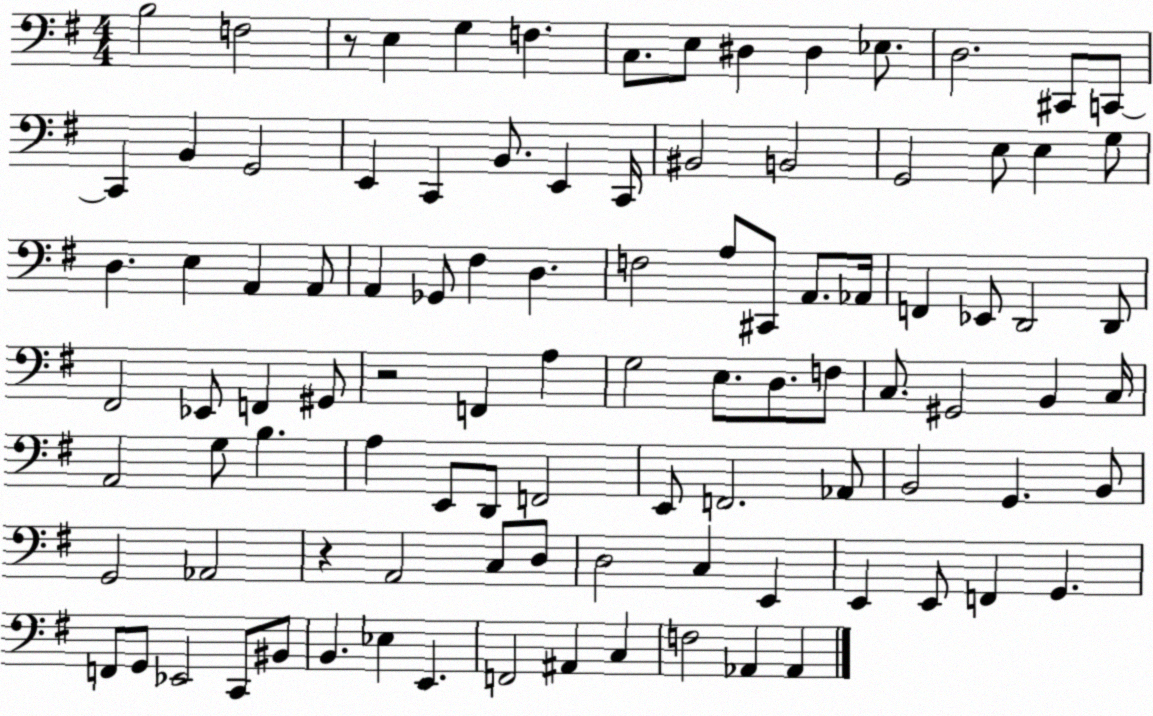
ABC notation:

X:1
T:
M:4/4
L:1/8
K:G clef=bass
B,4 =F,4 | z E,2 G,2 =F,3 | C,3/2 E, ^D,2 ^D,2 _E,3/2 | D,6 ^C,, =C,,- |
C,,2 B,,2 G,,4 | E,,2 C,,2 B,,3/2 E,,2 C,,/2 | ^B,,4 =B,,4 | G,,4 E, E,2 G, |
D,3 E,2 A,,2 A,, | A,,2 _G,, F,2 D,3 | =F,4 A, ^C,, A,,3/2 _A,,/2 | =F,,2 _E,, D,,4 D,, |
F,,4 _E,, =F,,2 ^G,, | z4 =F,,2 A,2 | G,4 E,3/2 D,3/2 =F, | C,3/2 ^G,,4 B,,2 C,/2 |
A,,4 G, B,3 | A,2 E,, D,, =F,,4 | E,, =F,,6 _A,, | B,,4 G,,3 B,, |
G,,4 _A,,4 | z2 A,,4 C, D, | D,4 C,2 E,,2 | E,,2 E,, =F,,2 G,,3 |
=F,, G,, _E,,4 C,, ^B,, | B,,3 _E,2 =E,,3 | =F,,4 ^A,,2 C,2 | =F,4 _A,,2 _A,,2 |]